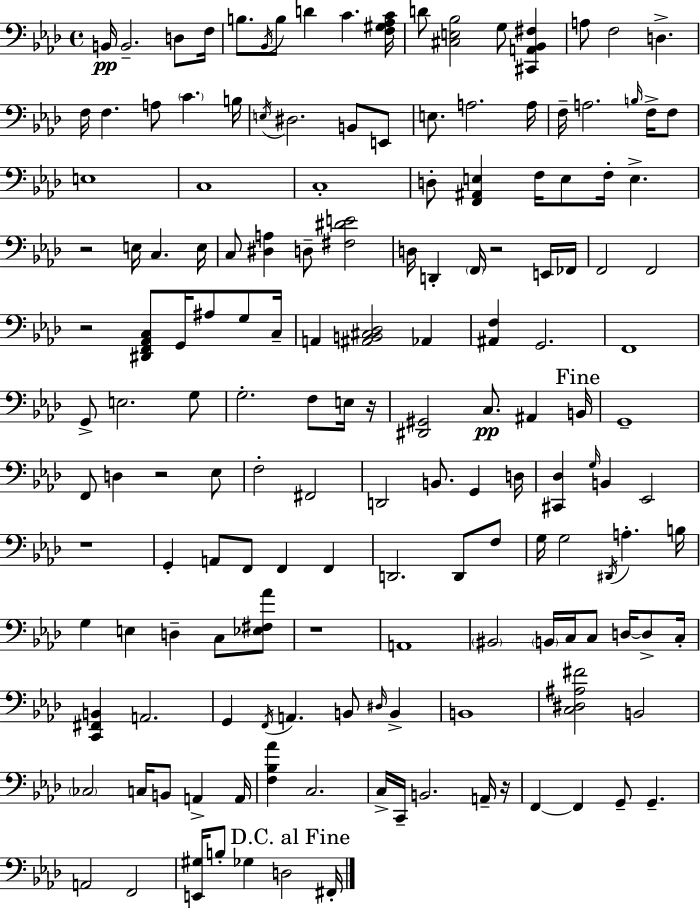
B2/s B2/h. D3/e F3/s B3/e. {Bb2/s} B3/e D4/q C4/q. [F3,G#3,Ab3,C4]/s D4/e [C#3,E3,Bb3]/h G3/e [C#2,A2,Bb2,F#3]/q A3/e F3/h D3/q. F3/s F3/q. A3/e C4/q. B3/s {E3/s} D#3/h. B2/e E2/e E3/e. A3/h. A3/s F3/s A3/h. {B3/s} F3/s F3/e E3/w C3/w C3/w D3/e [F2,A#2,E3]/q F3/s E3/e F3/s E3/q. R/h E3/s C3/q. E3/s C3/e [D#3,A3]/q D3/e [F#3,D#4,E4]/h D3/s D2/q F2/s R/h E2/s Fb2/s F2/h F2/h R/h [D#2,F2,Ab2,C3]/e G2/s A#3/e G3/e C3/s A2/q [A#2,B2,C#3,Db3]/h Ab2/q [A#2,F3]/q G2/h. F2/w G2/e E3/h. G3/e G3/h. F3/e E3/s R/s [D#2,G#2]/h C3/e. A#2/q B2/s G2/w F2/e D3/q R/h Eb3/e F3/h F#2/h D2/h B2/e. G2/q D3/s [C#2,Db3]/q {G3/s} B2/q Eb2/h R/w G2/q A2/e F2/e F2/q F2/q D2/h. D2/e F3/e G3/s G3/h {D#2/s} A3/q. B3/s G3/q E3/q D3/q C3/e [Eb3,F#3,Ab4]/e R/w A2/w B#2/h B2/s C3/s C3/e D3/s D3/e C3/s [C2,F#2,B2]/q A2/h. G2/q {F2/s} A2/q. B2/e {D#3/s} B2/q B2/w [C3,D#3,A#3,F#4]/h B2/h Cb3/h C3/s B2/e A2/q A2/s [F3,Bb3,Ab4]/q C3/h. C3/s C2/s B2/h. A2/s R/s F2/q F2/q G2/e G2/q. A2/h F2/h [E2,G#3]/s B3/e Gb3/q D3/h F#2/s